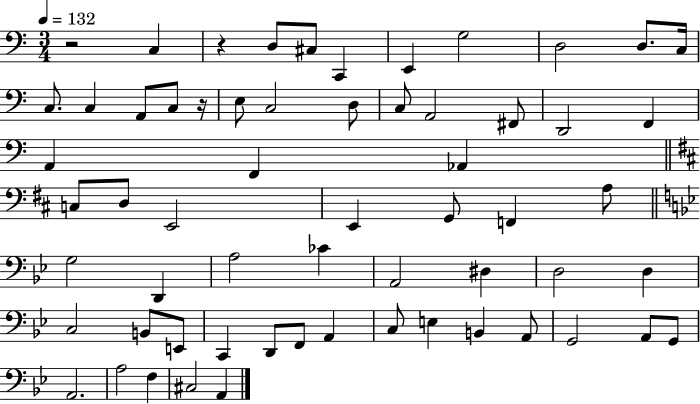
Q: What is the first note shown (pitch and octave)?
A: C3